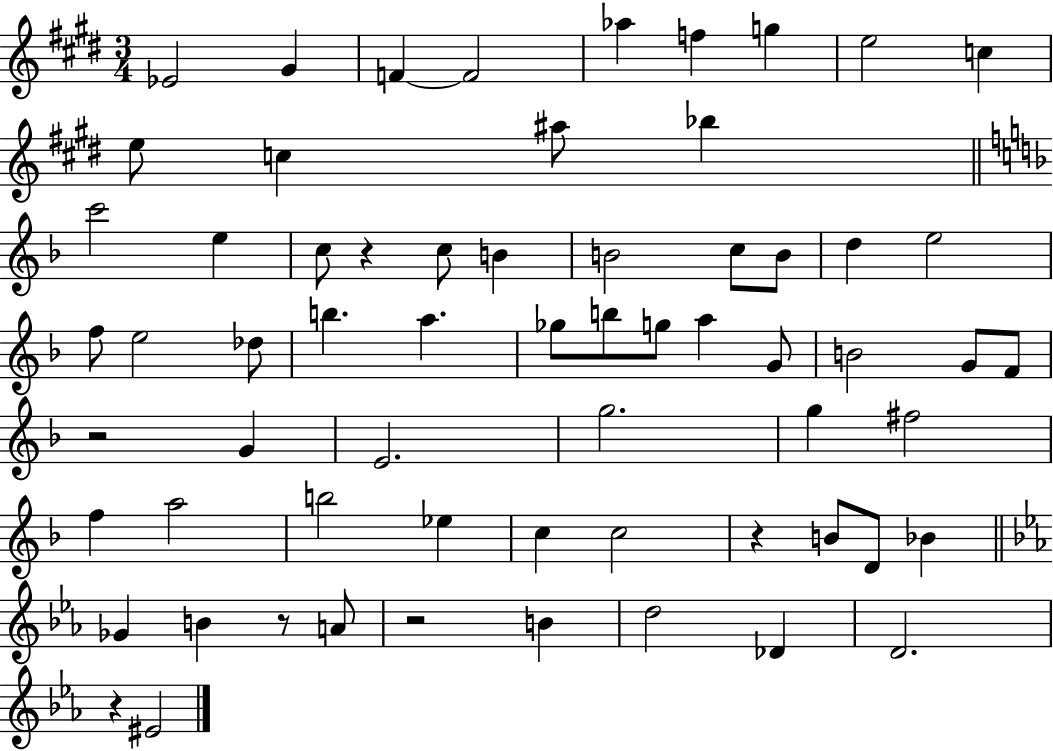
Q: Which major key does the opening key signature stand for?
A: E major